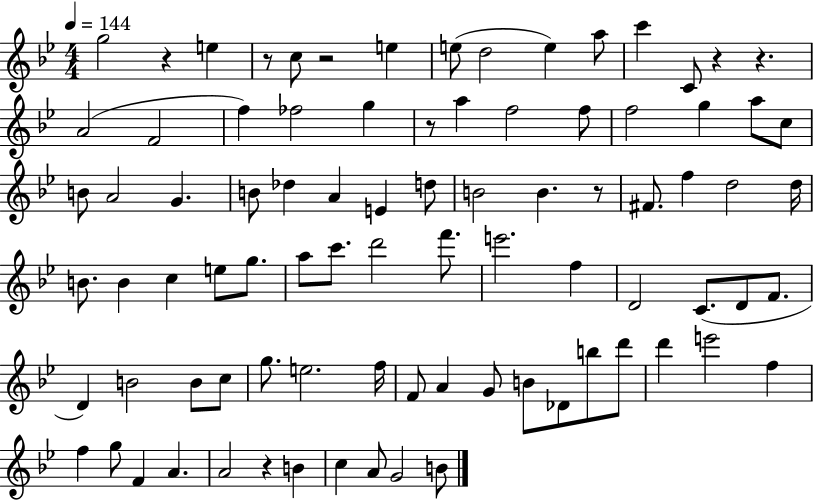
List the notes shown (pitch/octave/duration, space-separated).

G5/h R/q E5/q R/e C5/e R/h E5/q E5/e D5/h E5/q A5/e C6/q C4/e R/q R/q. A4/h F4/h F5/q Fb5/h G5/q R/e A5/q F5/h F5/e F5/h G5/q A5/e C5/e B4/e A4/h G4/q. B4/e Db5/q A4/q E4/q D5/e B4/h B4/q. R/e F#4/e. F5/q D5/h D5/s B4/e. B4/q C5/q E5/e G5/e. A5/e C6/e. D6/h F6/e. E6/h. F5/q D4/h C4/e. D4/e F4/e. D4/q B4/h B4/e C5/e G5/e. E5/h. F5/s F4/e A4/q G4/e B4/e Db4/e B5/e D6/e D6/q E6/h F5/q F5/q G5/e F4/q A4/q. A4/h R/q B4/q C5/q A4/e G4/h B4/e